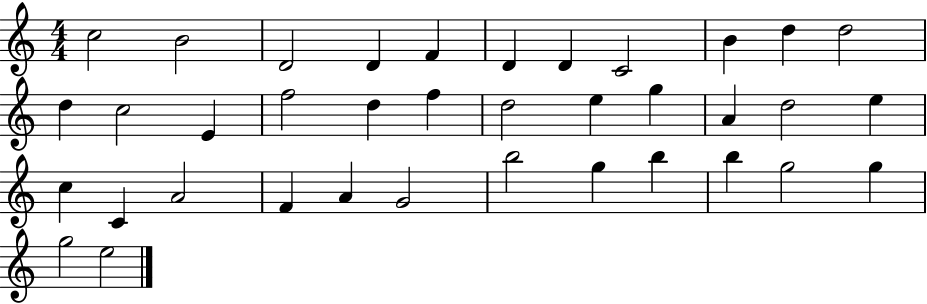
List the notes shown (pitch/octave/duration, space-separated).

C5/h B4/h D4/h D4/q F4/q D4/q D4/q C4/h B4/q D5/q D5/h D5/q C5/h E4/q F5/h D5/q F5/q D5/h E5/q G5/q A4/q D5/h E5/q C5/q C4/q A4/h F4/q A4/q G4/h B5/h G5/q B5/q B5/q G5/h G5/q G5/h E5/h